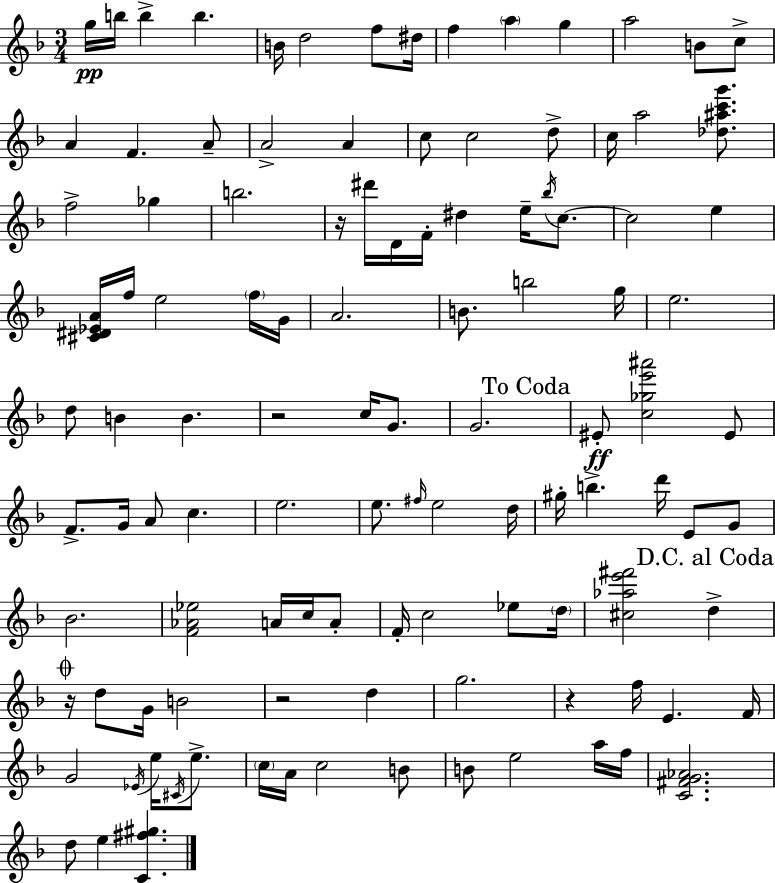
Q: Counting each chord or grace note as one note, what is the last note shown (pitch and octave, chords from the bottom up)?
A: [C4,F#5,G#5]